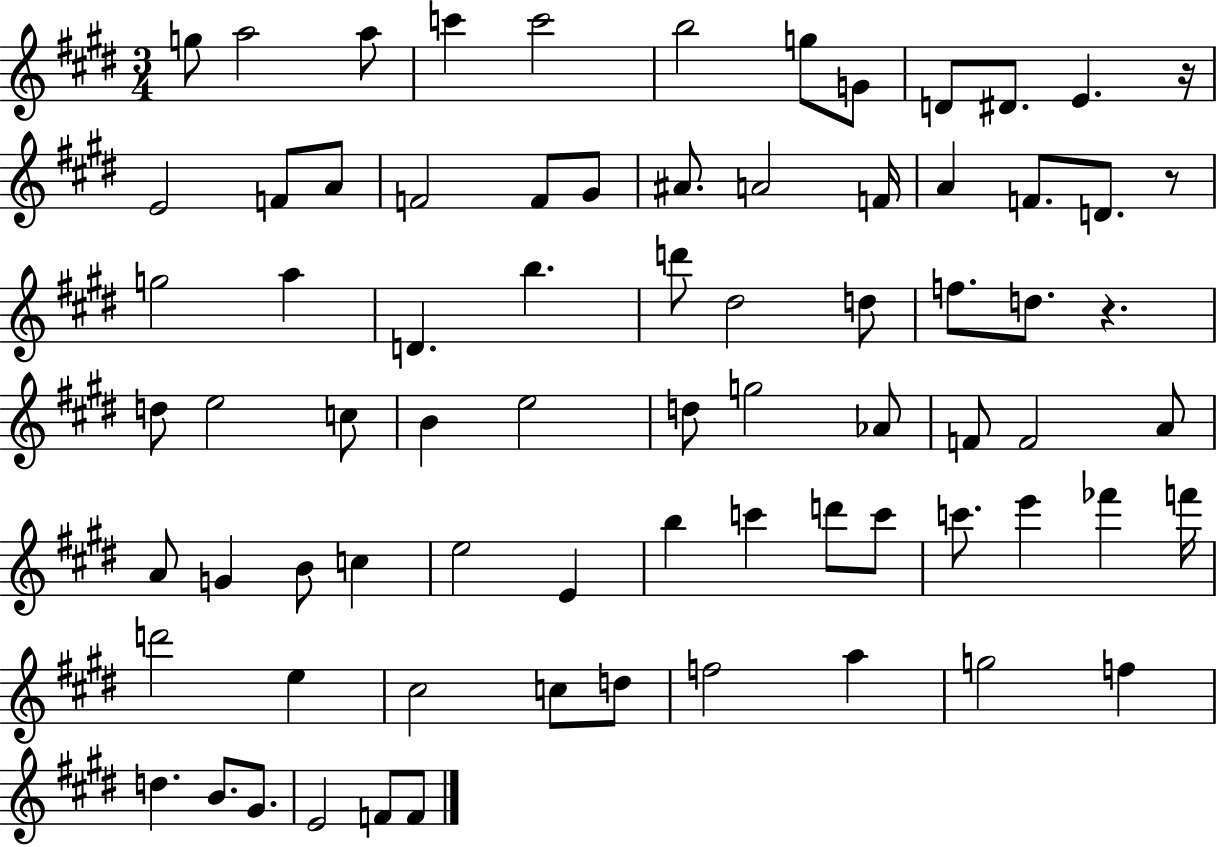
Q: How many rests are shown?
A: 3